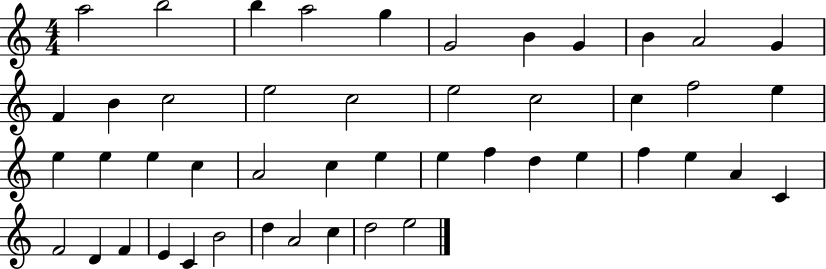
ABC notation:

X:1
T:
M:4/4
L:1/8
K:C
a4 b4 | b2 a4 g2 | G4 B2 G2 | B2 A4 G2 |
F2 B2 c4 | e4 c4 | e4 c4 | c2 f4 e2 |
e2 e2 e2 c2 | A4 c2 e2 | e2 f2 d2 e2 | f2 e2 A2 C2 |
F4 D2 F2 | E2 C2 B4 | d2 A4 c2 | d4 e4 |]